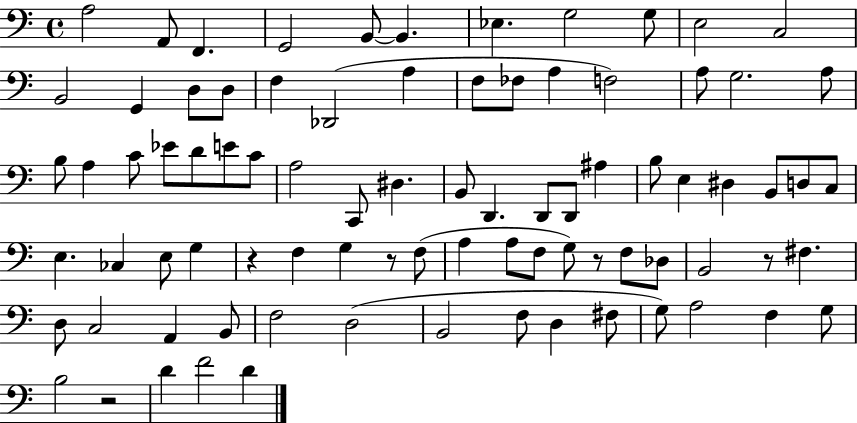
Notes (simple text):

A3/h A2/e F2/q. G2/h B2/e B2/q. Eb3/q. G3/h G3/e E3/h C3/h B2/h G2/q D3/e D3/e F3/q Db2/h A3/q F3/e Fb3/e A3/q F3/h A3/e G3/h. A3/e B3/e A3/q C4/e Eb4/e D4/e E4/e C4/e A3/h C2/e D#3/q. B2/e D2/q. D2/e D2/e A#3/q B3/e E3/q D#3/q B2/e D3/e C3/e E3/q. Cb3/q E3/e G3/q R/q F3/q G3/q R/e F3/e A3/q A3/e F3/e G3/e R/e F3/e Db3/e B2/h R/e F#3/q. D3/e C3/h A2/q B2/e F3/h D3/h B2/h F3/e D3/q F#3/e G3/e A3/h F3/q G3/e B3/h R/h D4/q F4/h D4/q